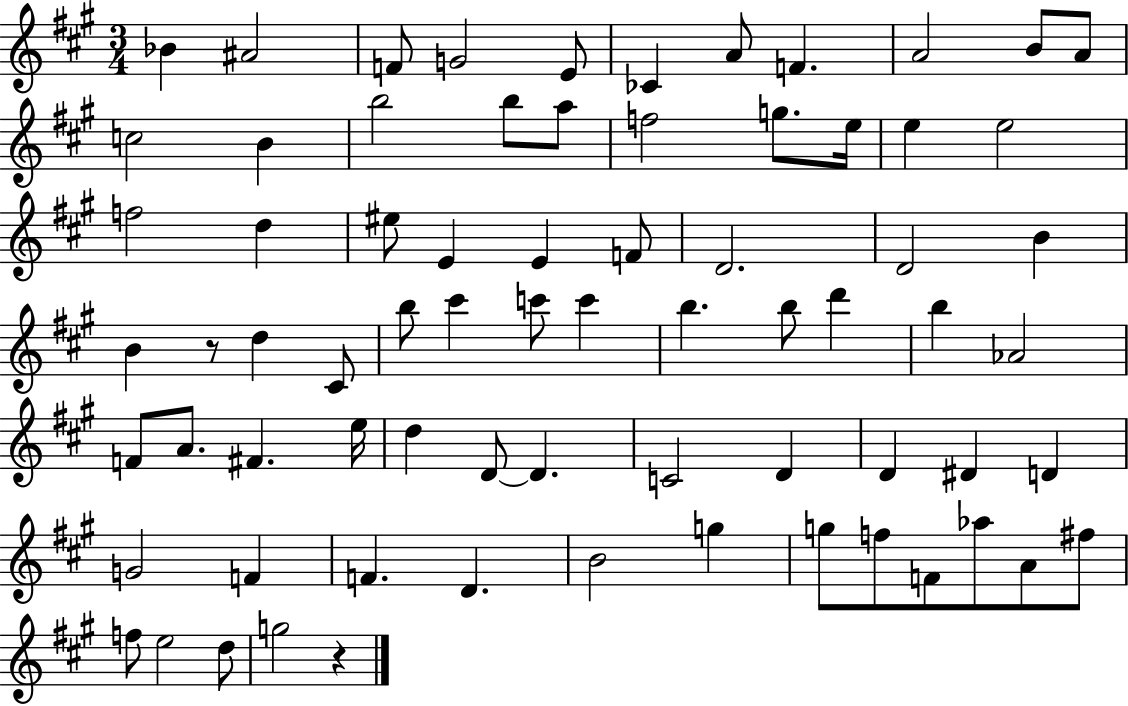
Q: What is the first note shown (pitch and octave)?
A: Bb4